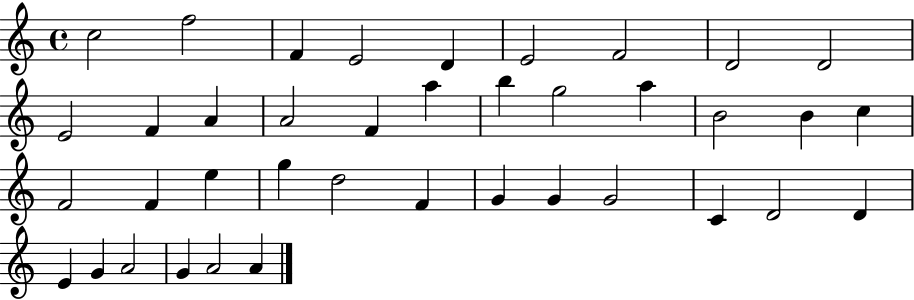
C5/h F5/h F4/q E4/h D4/q E4/h F4/h D4/h D4/h E4/h F4/q A4/q A4/h F4/q A5/q B5/q G5/h A5/q B4/h B4/q C5/q F4/h F4/q E5/q G5/q D5/h F4/q G4/q G4/q G4/h C4/q D4/h D4/q E4/q G4/q A4/h G4/q A4/h A4/q